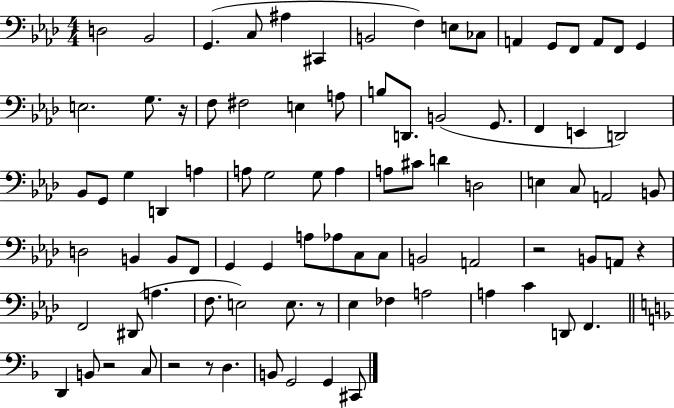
X:1
T:
M:4/4
L:1/8
K:Ab clef=bass
=D,4 B,,4 | (G,,3 C, ^A,2 ^C,,2 | =B,,4 F,2) =E, _C, | =A,,2 G,, F,, =A,, F,, G,,2 |
=E,6 G,3/2 z/2 | F, ^F,4 =E,2 =A, | =B, =D,,3/2 (=B,,4 G,,3/2 | F,,2 =E,,2 =D,,4) |
B,, G,, G,2 =D,,2 =A,2 | =A, G,4 G, =A,2 | =A, ^C =D2 =D,4 | =E,2 C, =A,,4 =B,, |
=D,4 =B,,2 =B,, F,, | G,,2 G,,2 =A, _A, C, C, | =B,,4 =A,,4 | z4 =B,, =A,, z2 |
F,,4 (^D,, =A,3 | F,3/2 =E,4) =E,3/2 z | E,2 _F,2 =A,4 | =A,2 C2 =D,, F,,3 ||
K:F clef=bass
D,,2 =B,, z4 C, | z4 z D,3 | =B,, G,,4 G,,2 ^C,, |]